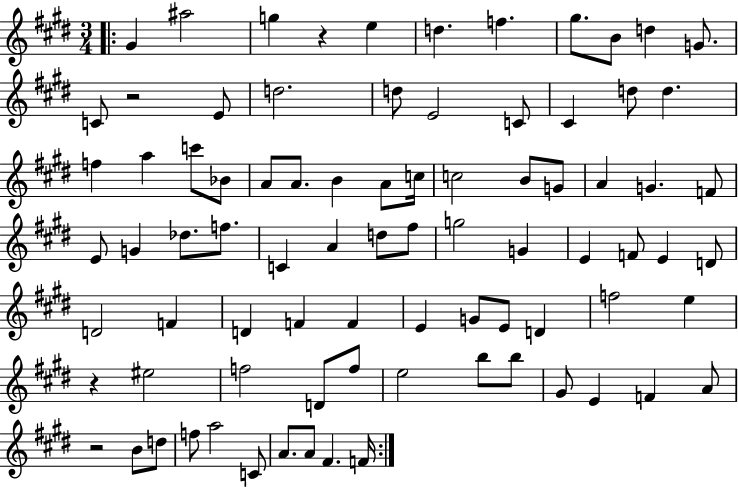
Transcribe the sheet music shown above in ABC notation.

X:1
T:
M:3/4
L:1/8
K:E
|: G2 ^a4 | =g2 z2 e2 | =d3 =f3 | g3/2 B =d2 =G3/2 |
=C z4 E | =d6 | =d E4 =C | C2 =d =d3 |
=f2 a2 =c' _B | A A3/2 B2 A =c/2 | =c4 B =G | A2 =G3 =F |
E =G2 _d3/2 =f3/2 | =C2 A2 =d f | =g4 =G2 | E2 =F E2 =D |
=D4 =F2 | =D2 =F2 =F2 | E2 =G E =D2 | =f4 e2 |
z2 ^e4 | =f4 =D =f | e4 b b | G E2 =F2 A |
z4 B =d | =f a4 =C | A3/2 A F3 =F/2 :|